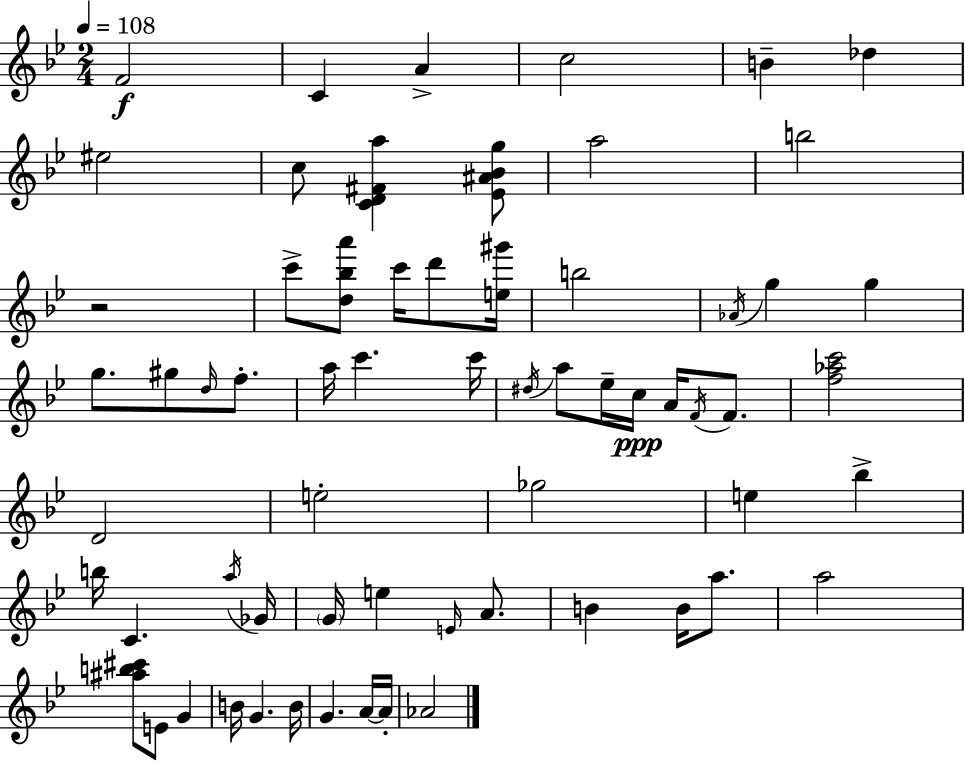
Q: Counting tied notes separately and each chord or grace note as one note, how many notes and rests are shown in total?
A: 64